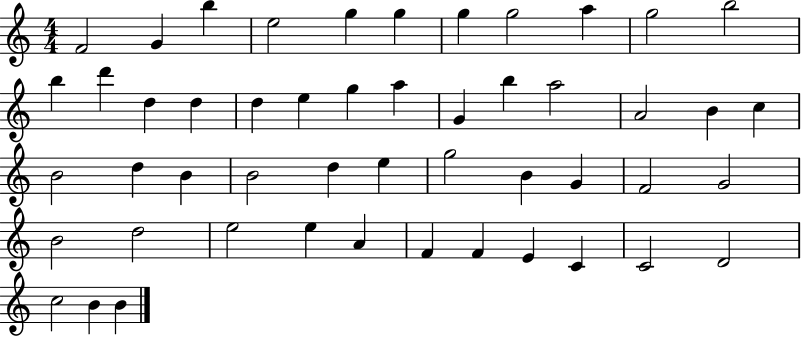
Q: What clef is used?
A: treble